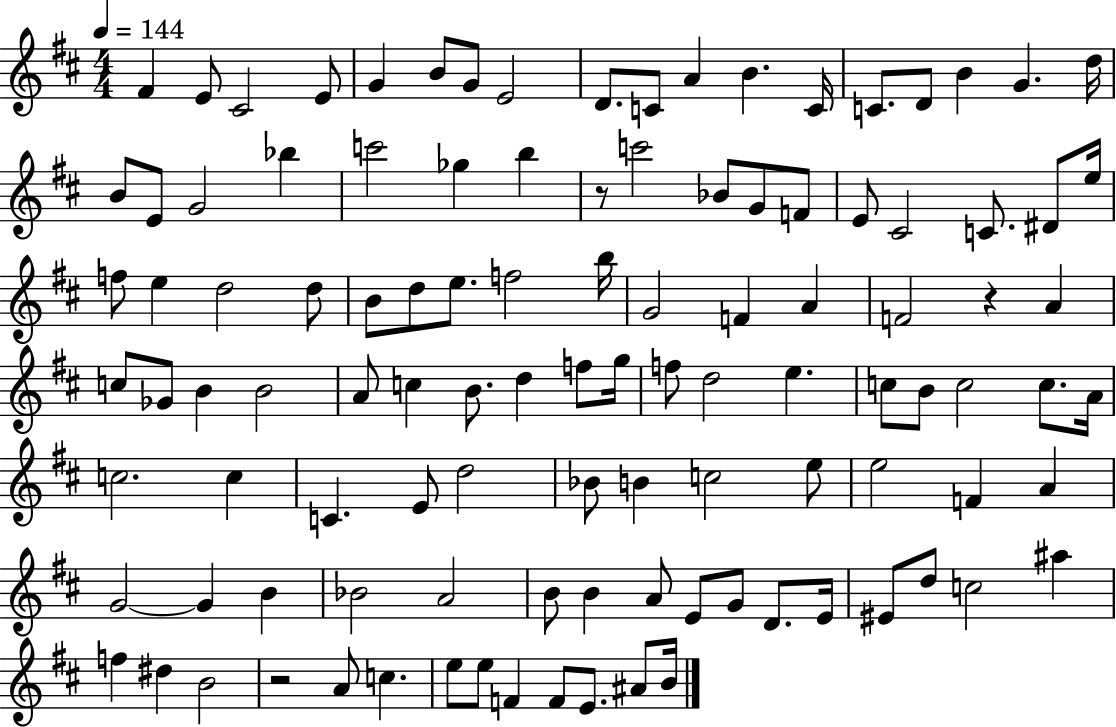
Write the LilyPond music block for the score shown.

{
  \clef treble
  \numericTimeSignature
  \time 4/4
  \key d \major
  \tempo 4 = 144
  fis'4 e'8 cis'2 e'8 | g'4 b'8 g'8 e'2 | d'8. c'8 a'4 b'4. c'16 | c'8. d'8 b'4 g'4. d''16 | \break b'8 e'8 g'2 bes''4 | c'''2 ges''4 b''4 | r8 c'''2 bes'8 g'8 f'8 | e'8 cis'2 c'8. dis'8 e''16 | \break f''8 e''4 d''2 d''8 | b'8 d''8 e''8. f''2 b''16 | g'2 f'4 a'4 | f'2 r4 a'4 | \break c''8 ges'8 b'4 b'2 | a'8 c''4 b'8. d''4 f''8 g''16 | f''8 d''2 e''4. | c''8 b'8 c''2 c''8. a'16 | \break c''2. c''4 | c'4. e'8 d''2 | bes'8 b'4 c''2 e''8 | e''2 f'4 a'4 | \break g'2~ g'4 b'4 | bes'2 a'2 | b'8 b'4 a'8 e'8 g'8 d'8. e'16 | eis'8 d''8 c''2 ais''4 | \break f''4 dis''4 b'2 | r2 a'8 c''4. | e''8 e''8 f'4 f'8 e'8. ais'8 b'16 | \bar "|."
}